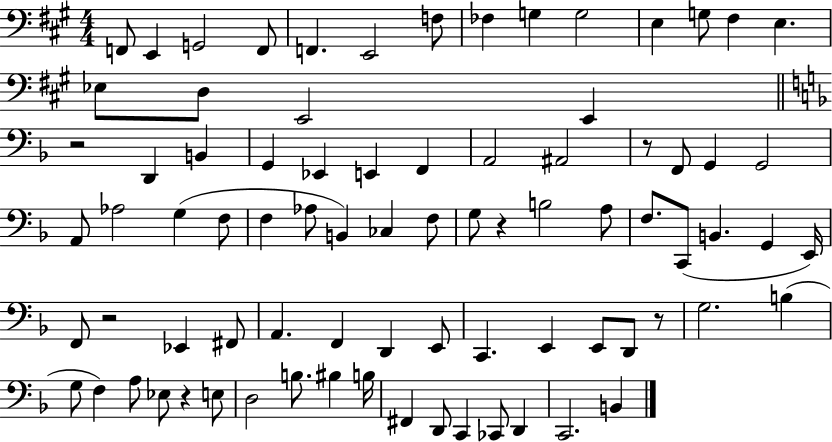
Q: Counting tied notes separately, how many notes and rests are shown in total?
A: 81